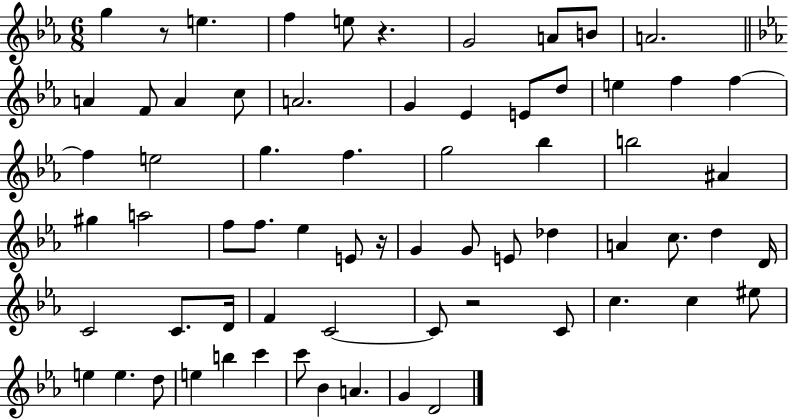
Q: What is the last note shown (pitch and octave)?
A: D4